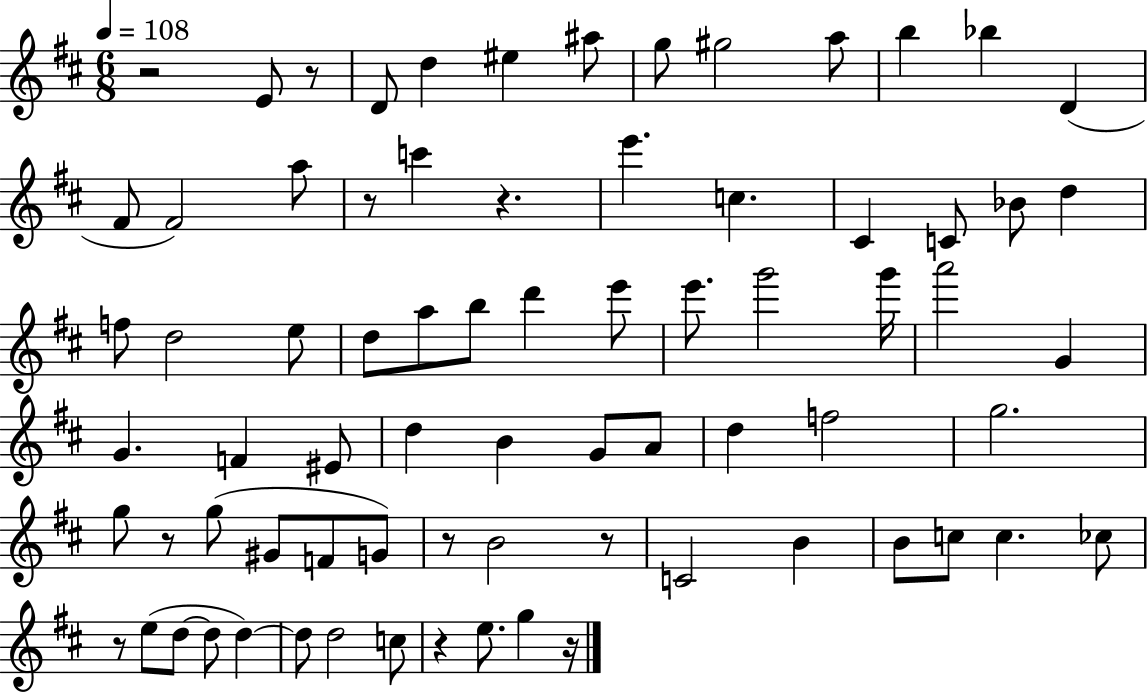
{
  \clef treble
  \numericTimeSignature
  \time 6/8
  \key d \major
  \tempo 4 = 108
  r2 e'8 r8 | d'8 d''4 eis''4 ais''8 | g''8 gis''2 a''8 | b''4 bes''4 d'4( | \break fis'8 fis'2) a''8 | r8 c'''4 r4. | e'''4. c''4. | cis'4 c'8 bes'8 d''4 | \break f''8 d''2 e''8 | d''8 a''8 b''8 d'''4 e'''8 | e'''8. g'''2 g'''16 | a'''2 g'4 | \break g'4. f'4 eis'8 | d''4 b'4 g'8 a'8 | d''4 f''2 | g''2. | \break g''8 r8 g''8( gis'8 f'8 g'8) | r8 b'2 r8 | c'2 b'4 | b'8 c''8 c''4. ces''8 | \break r8 e''8( d''8~ d''8 d''4~) | d''8 d''2 c''8 | r4 e''8. g''4 r16 | \bar "|."
}